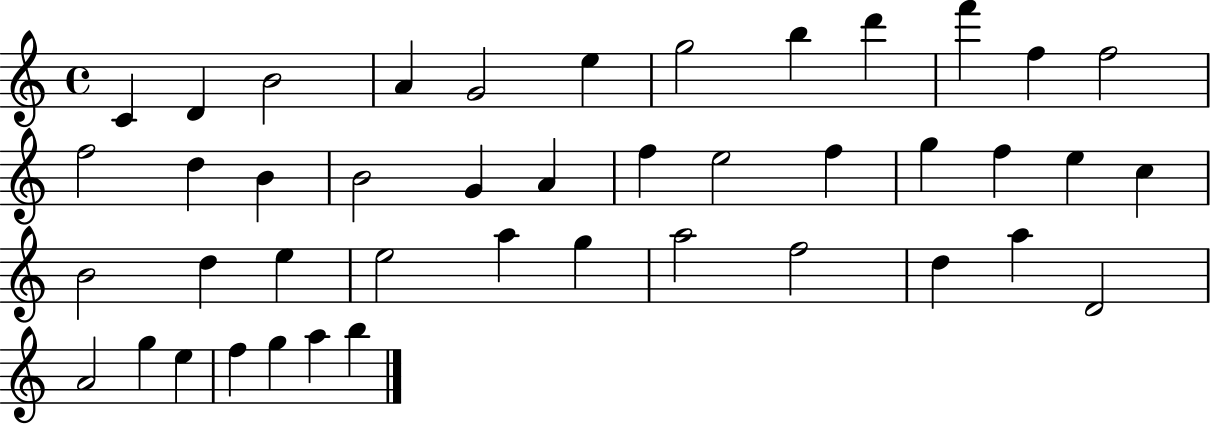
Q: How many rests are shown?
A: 0